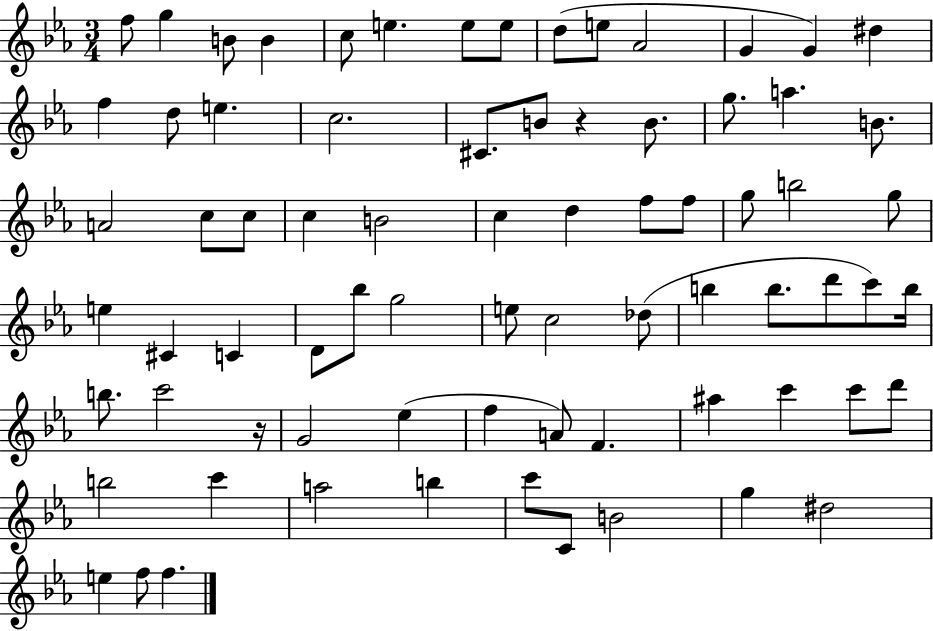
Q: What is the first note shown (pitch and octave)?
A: F5